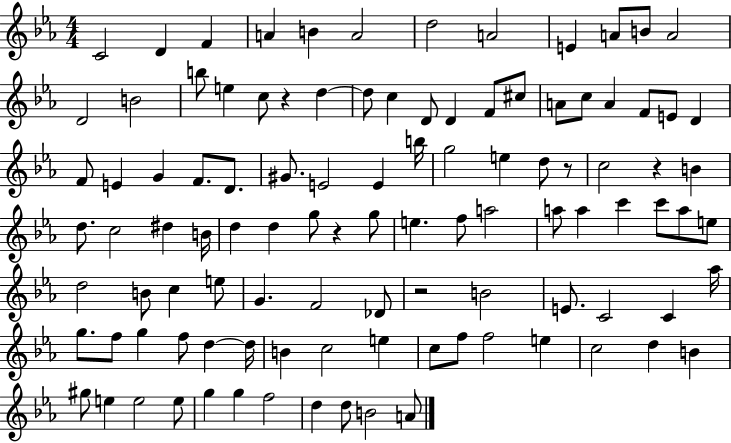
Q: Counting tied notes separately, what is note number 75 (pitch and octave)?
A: F5